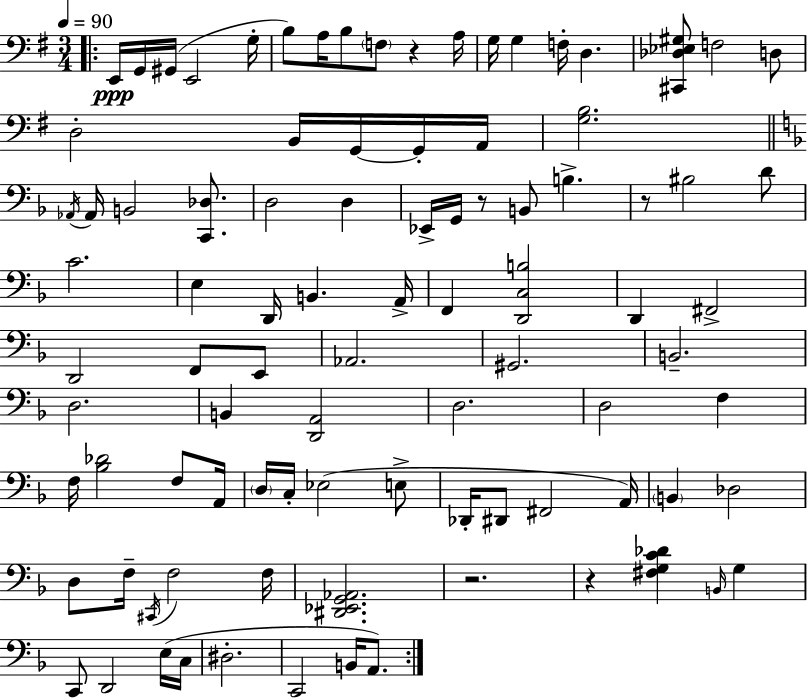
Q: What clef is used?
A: bass